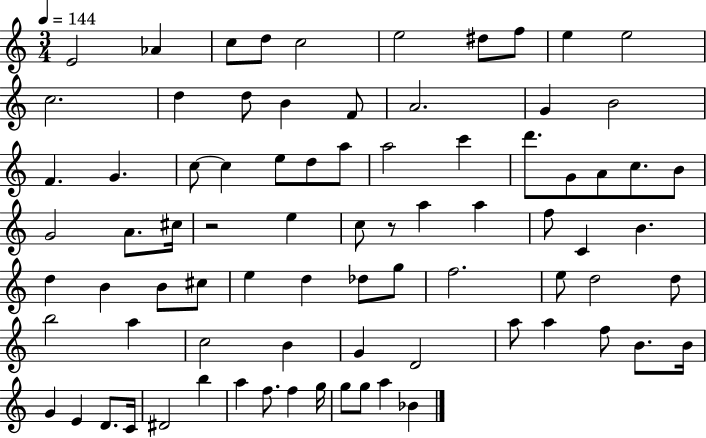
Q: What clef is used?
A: treble